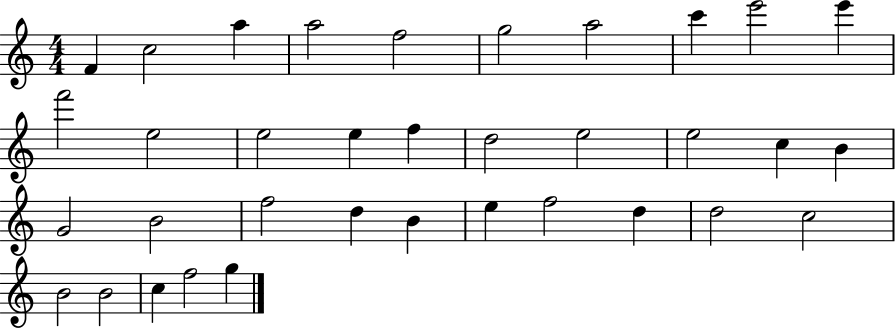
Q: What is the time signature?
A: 4/4